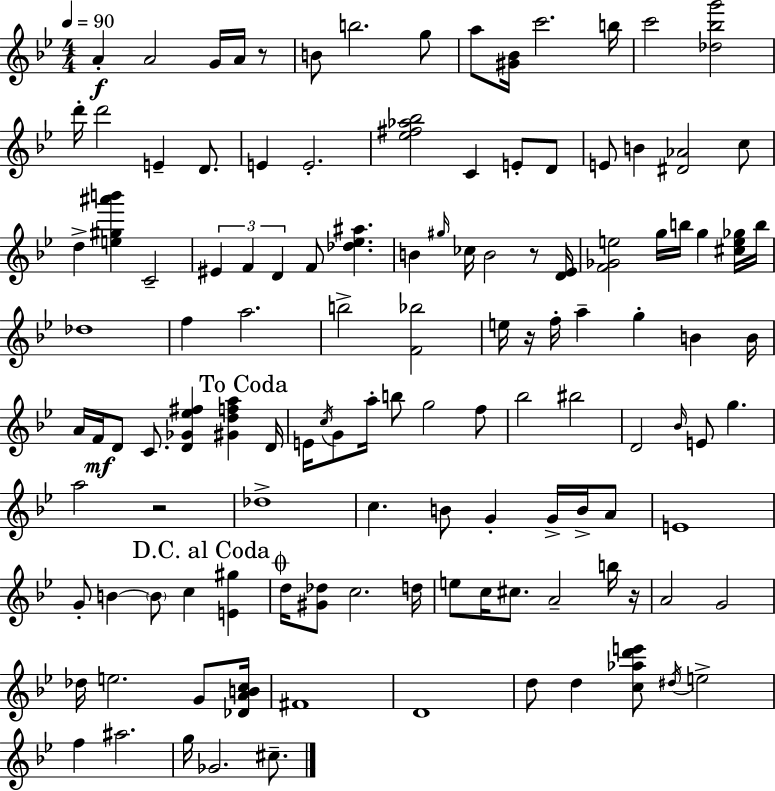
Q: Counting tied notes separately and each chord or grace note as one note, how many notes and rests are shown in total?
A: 123